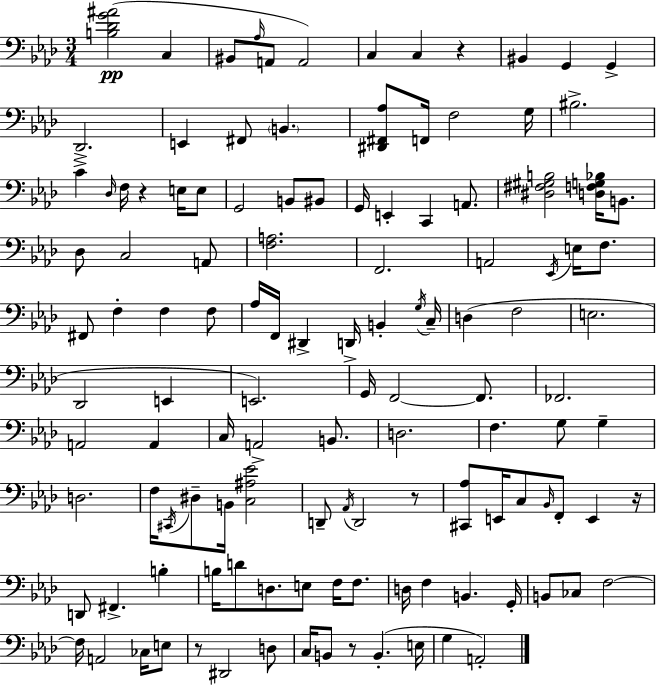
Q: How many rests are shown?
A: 6